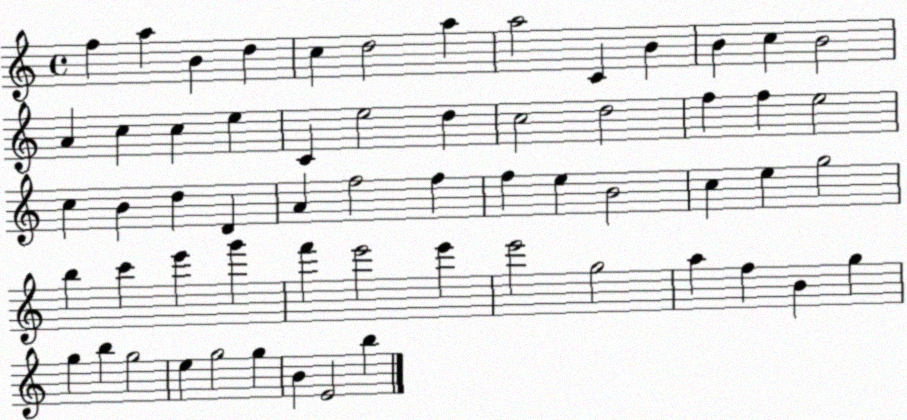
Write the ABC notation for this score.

X:1
T:
M:C
L:1/8
K:C
f2 a2 B2 d2 | c2 d4 a2 | a4 C2 B2 | B2 c2 B4 |
A2 c2 c2 e2 | C2 e4 d2 | c4 d4 | f2 f2 e4 |
c2 B2 d2 D2 | A2 f4 f2 | f2 e2 B4 | c2 e2 g4 |
b2 c'2 e'2 g'2 | f'2 e'4 e'2 | e'4 g4 | a2 f2 B2 g2 |
g2 b2 g4 | e2 g4 g2 | B2 E4 b2 |]